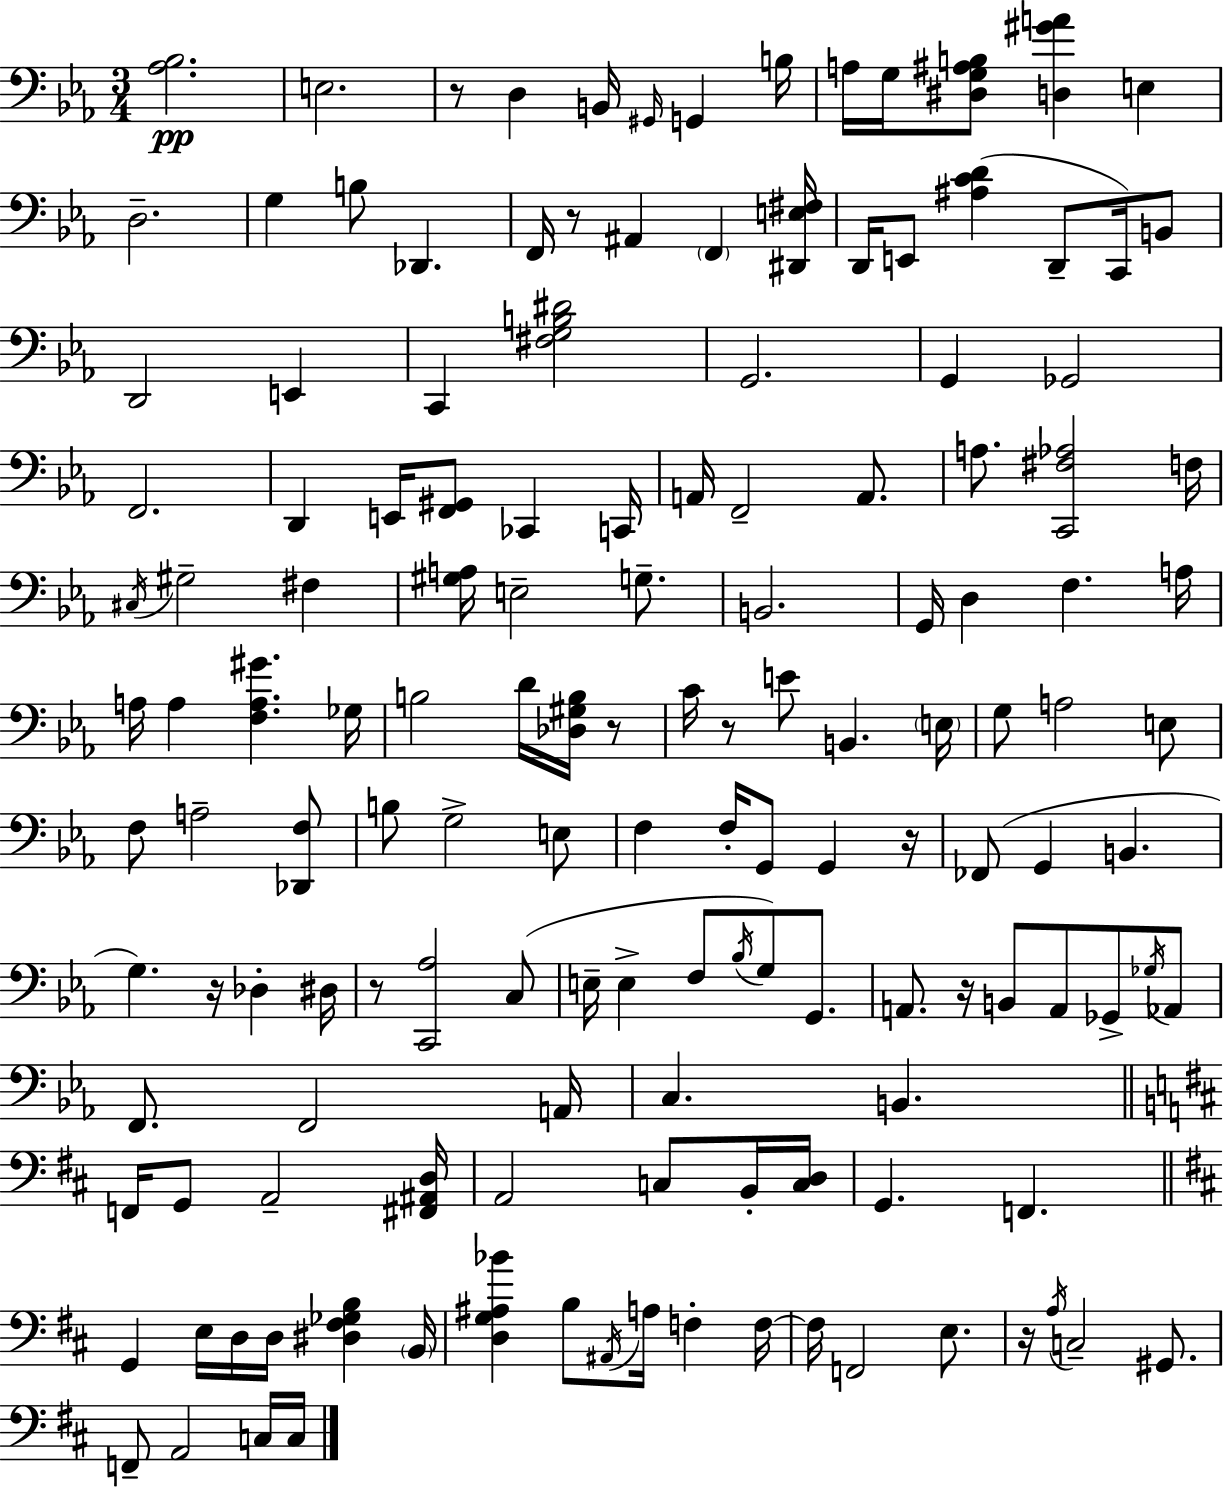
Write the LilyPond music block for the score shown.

{
  \clef bass
  \numericTimeSignature
  \time 3/4
  \key c \minor
  <aes bes>2.\pp | e2. | r8 d4 b,16 \grace { gis,16 } g,4 b16 | a16 g16 <dis g ais b>8 <d gis' a'>4 e4 | \break d2.-- | g4 b8 des,4. | f,16 r8 ais,4 \parenthesize f,4 <dis, e fis>16 | d,16 e,8 <ais c' d'>4( d,8-- c,16) b,8 | \break d,2 e,4 | c,4 <fis g b dis'>2 | g,2. | g,4 ges,2 | \break f,2. | d,4 e,16 <f, gis,>8 ces,4 c,16 | a,16 f,2-- a,8. | a8. <c, fis aes>2 f16 | \break \acciaccatura { cis16 } gis2-- fis4 | <gis a>16 e2-- g8.-- | b,2. | g,16 d4 f4. a16 | \break a16 a4 <f a gis'>4. ges16 | b2 d'16 <des gis b>16 r8 | c'16 r8 e'8 b,4. \parenthesize e16 | g8 a2 e8 | \break f8 a2-- <des, f>8 | b8 g2-> e8 | f4 f16-. g,8 g,4 r16 | fes,8( g,4 b,4. | \break g4.) r16 des4-. dis16 | r8 <c, aes>2 c8( | e16-- e4-> f8 \acciaccatura { bes16 } g8) g,8. | a,8. r16 b,8 a,8 ges,8-> \acciaccatura { ges16 } aes,8 | \break f,8. f,2 a,16 | c4. b,4. | \bar "||" \break \key d \major f,16 g,8 a,2-- <fis, ais, d>16 | a,2 c8 b,16-. <c d>16 | g,4. f,4. | \bar "||" \break \key d \major g,4 e16 d16 d16 <dis fis ges b>4 \parenthesize b,16 | <d g ais bes'>4 b8 \acciaccatura { ais,16 } a16 f4-. f16~ | f16 f,2 e8. | r16 \acciaccatura { a16 } c2-- gis,8. | \break f,8-- a,2 c16 c16 | \bar "|."
}